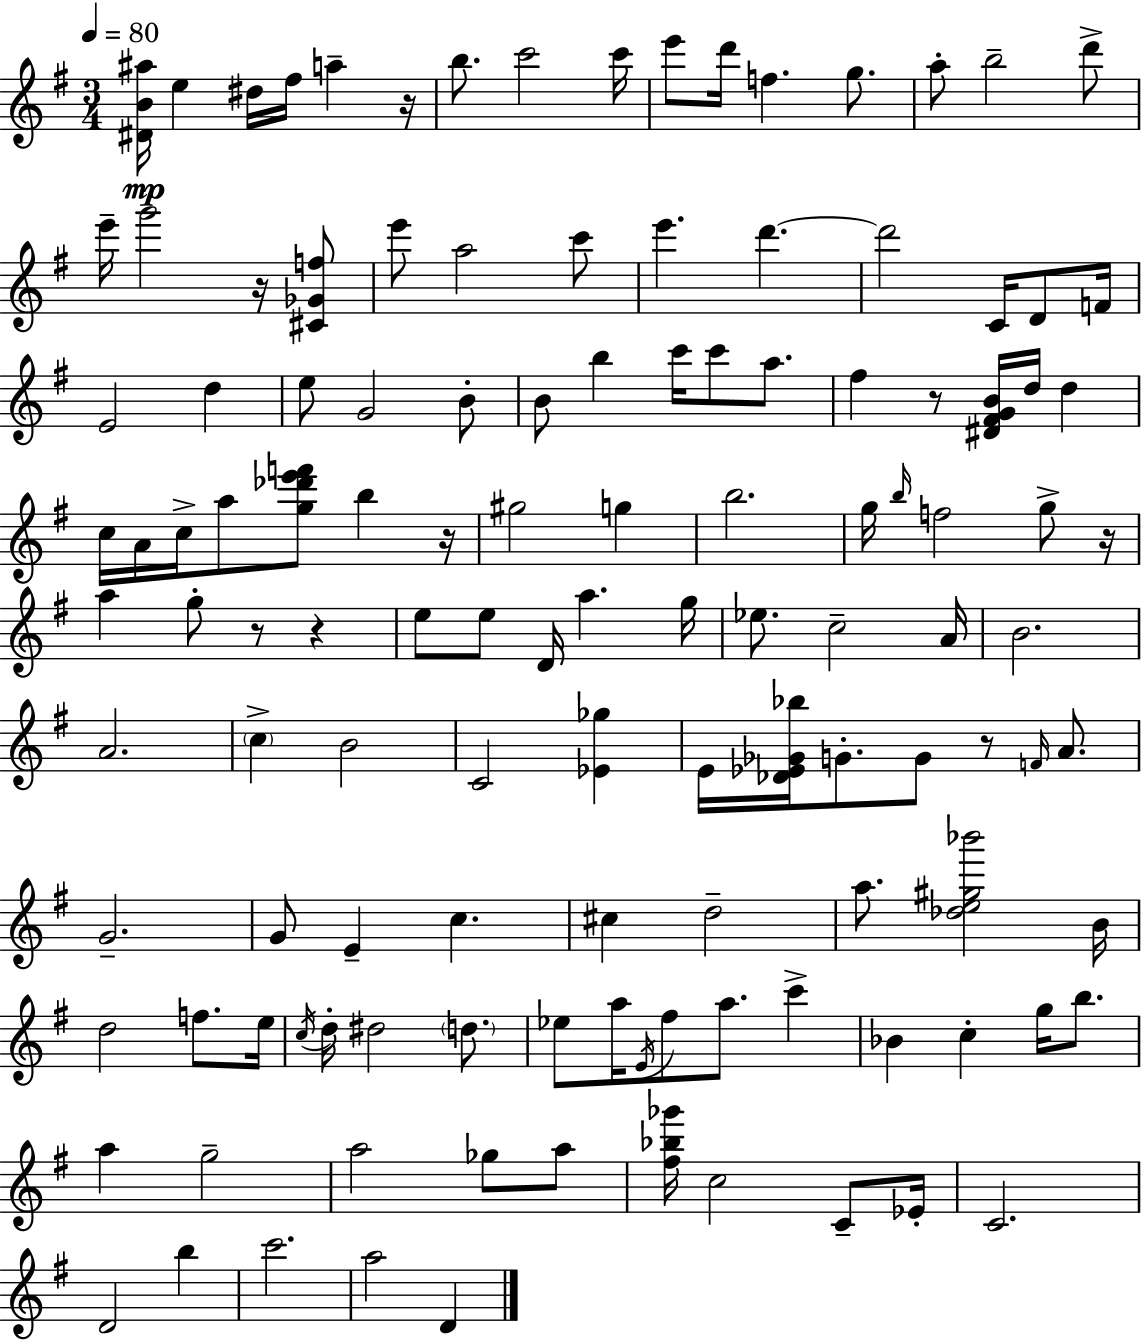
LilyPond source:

{
  \clef treble
  \numericTimeSignature
  \time 3/4
  \key e \minor
  \tempo 4 = 80
  <dis' b' ais''>16\mp e''4 dis''16 fis''16 a''4-- r16 | b''8. c'''2 c'''16 | e'''8 d'''16 f''4. g''8. | a''8-. b''2-- d'''8-> | \break e'''16-- g'''2 r16 <cis' ges' f''>8 | e'''8 a''2 c'''8 | e'''4. d'''4.~ | d'''2 c'16 d'8 f'16 | \break e'2 d''4 | e''8 g'2 b'8-. | b'8 b''4 c'''16 c'''8 a''8. | fis''4 r8 <dis' fis' g' b'>16 d''16 d''4 | \break c''16 a'16 c''16-> a''8 <g'' des''' e''' f'''>8 b''4 r16 | gis''2 g''4 | b''2. | g''16 \grace { b''16 } f''2 g''8-> r16 | \break a''4 g''8-. r8 r4 | e''8 e''8 d'16 a''4. g''16 | ees''8. c''2-- a'16 | b'2. | \break a'2. | \parenthesize c''4-> b'2 | c'2 <ees' ges''>4 | e'16 <des' ees' ges' bes''>16 g'8.-. g'8 r8 \grace { f'16 } a'8. | \break g'2.-- | g'8 e'4-- c''4. | cis''4 d''2-- | a''8. <des'' e'' gis'' bes'''>2 b'16 | \break d''2 f''8. e''16 | \acciaccatura { c''16 } d''16-. dis''2 \parenthesize d''8. | ees''8 a''16 \acciaccatura { e'16 } fis''8 a''8. c'''4-> | bes'4 c''4-. g''16 b''8. | \break a''4 g''2-- | a''2 ges''8 a''8 | <fis'' bes'' ges'''>16 c''2 c'8-- ees'16-. | c'2. | \break d'2 b''4 | c'''2. | a''2 d'4 | \bar "|."
}